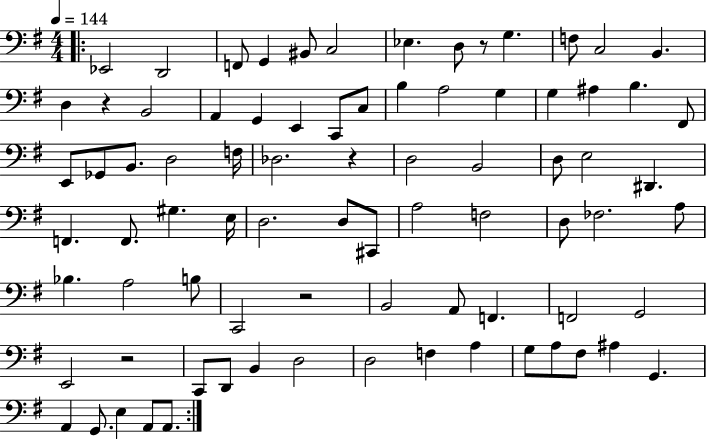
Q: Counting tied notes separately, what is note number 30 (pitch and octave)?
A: D3